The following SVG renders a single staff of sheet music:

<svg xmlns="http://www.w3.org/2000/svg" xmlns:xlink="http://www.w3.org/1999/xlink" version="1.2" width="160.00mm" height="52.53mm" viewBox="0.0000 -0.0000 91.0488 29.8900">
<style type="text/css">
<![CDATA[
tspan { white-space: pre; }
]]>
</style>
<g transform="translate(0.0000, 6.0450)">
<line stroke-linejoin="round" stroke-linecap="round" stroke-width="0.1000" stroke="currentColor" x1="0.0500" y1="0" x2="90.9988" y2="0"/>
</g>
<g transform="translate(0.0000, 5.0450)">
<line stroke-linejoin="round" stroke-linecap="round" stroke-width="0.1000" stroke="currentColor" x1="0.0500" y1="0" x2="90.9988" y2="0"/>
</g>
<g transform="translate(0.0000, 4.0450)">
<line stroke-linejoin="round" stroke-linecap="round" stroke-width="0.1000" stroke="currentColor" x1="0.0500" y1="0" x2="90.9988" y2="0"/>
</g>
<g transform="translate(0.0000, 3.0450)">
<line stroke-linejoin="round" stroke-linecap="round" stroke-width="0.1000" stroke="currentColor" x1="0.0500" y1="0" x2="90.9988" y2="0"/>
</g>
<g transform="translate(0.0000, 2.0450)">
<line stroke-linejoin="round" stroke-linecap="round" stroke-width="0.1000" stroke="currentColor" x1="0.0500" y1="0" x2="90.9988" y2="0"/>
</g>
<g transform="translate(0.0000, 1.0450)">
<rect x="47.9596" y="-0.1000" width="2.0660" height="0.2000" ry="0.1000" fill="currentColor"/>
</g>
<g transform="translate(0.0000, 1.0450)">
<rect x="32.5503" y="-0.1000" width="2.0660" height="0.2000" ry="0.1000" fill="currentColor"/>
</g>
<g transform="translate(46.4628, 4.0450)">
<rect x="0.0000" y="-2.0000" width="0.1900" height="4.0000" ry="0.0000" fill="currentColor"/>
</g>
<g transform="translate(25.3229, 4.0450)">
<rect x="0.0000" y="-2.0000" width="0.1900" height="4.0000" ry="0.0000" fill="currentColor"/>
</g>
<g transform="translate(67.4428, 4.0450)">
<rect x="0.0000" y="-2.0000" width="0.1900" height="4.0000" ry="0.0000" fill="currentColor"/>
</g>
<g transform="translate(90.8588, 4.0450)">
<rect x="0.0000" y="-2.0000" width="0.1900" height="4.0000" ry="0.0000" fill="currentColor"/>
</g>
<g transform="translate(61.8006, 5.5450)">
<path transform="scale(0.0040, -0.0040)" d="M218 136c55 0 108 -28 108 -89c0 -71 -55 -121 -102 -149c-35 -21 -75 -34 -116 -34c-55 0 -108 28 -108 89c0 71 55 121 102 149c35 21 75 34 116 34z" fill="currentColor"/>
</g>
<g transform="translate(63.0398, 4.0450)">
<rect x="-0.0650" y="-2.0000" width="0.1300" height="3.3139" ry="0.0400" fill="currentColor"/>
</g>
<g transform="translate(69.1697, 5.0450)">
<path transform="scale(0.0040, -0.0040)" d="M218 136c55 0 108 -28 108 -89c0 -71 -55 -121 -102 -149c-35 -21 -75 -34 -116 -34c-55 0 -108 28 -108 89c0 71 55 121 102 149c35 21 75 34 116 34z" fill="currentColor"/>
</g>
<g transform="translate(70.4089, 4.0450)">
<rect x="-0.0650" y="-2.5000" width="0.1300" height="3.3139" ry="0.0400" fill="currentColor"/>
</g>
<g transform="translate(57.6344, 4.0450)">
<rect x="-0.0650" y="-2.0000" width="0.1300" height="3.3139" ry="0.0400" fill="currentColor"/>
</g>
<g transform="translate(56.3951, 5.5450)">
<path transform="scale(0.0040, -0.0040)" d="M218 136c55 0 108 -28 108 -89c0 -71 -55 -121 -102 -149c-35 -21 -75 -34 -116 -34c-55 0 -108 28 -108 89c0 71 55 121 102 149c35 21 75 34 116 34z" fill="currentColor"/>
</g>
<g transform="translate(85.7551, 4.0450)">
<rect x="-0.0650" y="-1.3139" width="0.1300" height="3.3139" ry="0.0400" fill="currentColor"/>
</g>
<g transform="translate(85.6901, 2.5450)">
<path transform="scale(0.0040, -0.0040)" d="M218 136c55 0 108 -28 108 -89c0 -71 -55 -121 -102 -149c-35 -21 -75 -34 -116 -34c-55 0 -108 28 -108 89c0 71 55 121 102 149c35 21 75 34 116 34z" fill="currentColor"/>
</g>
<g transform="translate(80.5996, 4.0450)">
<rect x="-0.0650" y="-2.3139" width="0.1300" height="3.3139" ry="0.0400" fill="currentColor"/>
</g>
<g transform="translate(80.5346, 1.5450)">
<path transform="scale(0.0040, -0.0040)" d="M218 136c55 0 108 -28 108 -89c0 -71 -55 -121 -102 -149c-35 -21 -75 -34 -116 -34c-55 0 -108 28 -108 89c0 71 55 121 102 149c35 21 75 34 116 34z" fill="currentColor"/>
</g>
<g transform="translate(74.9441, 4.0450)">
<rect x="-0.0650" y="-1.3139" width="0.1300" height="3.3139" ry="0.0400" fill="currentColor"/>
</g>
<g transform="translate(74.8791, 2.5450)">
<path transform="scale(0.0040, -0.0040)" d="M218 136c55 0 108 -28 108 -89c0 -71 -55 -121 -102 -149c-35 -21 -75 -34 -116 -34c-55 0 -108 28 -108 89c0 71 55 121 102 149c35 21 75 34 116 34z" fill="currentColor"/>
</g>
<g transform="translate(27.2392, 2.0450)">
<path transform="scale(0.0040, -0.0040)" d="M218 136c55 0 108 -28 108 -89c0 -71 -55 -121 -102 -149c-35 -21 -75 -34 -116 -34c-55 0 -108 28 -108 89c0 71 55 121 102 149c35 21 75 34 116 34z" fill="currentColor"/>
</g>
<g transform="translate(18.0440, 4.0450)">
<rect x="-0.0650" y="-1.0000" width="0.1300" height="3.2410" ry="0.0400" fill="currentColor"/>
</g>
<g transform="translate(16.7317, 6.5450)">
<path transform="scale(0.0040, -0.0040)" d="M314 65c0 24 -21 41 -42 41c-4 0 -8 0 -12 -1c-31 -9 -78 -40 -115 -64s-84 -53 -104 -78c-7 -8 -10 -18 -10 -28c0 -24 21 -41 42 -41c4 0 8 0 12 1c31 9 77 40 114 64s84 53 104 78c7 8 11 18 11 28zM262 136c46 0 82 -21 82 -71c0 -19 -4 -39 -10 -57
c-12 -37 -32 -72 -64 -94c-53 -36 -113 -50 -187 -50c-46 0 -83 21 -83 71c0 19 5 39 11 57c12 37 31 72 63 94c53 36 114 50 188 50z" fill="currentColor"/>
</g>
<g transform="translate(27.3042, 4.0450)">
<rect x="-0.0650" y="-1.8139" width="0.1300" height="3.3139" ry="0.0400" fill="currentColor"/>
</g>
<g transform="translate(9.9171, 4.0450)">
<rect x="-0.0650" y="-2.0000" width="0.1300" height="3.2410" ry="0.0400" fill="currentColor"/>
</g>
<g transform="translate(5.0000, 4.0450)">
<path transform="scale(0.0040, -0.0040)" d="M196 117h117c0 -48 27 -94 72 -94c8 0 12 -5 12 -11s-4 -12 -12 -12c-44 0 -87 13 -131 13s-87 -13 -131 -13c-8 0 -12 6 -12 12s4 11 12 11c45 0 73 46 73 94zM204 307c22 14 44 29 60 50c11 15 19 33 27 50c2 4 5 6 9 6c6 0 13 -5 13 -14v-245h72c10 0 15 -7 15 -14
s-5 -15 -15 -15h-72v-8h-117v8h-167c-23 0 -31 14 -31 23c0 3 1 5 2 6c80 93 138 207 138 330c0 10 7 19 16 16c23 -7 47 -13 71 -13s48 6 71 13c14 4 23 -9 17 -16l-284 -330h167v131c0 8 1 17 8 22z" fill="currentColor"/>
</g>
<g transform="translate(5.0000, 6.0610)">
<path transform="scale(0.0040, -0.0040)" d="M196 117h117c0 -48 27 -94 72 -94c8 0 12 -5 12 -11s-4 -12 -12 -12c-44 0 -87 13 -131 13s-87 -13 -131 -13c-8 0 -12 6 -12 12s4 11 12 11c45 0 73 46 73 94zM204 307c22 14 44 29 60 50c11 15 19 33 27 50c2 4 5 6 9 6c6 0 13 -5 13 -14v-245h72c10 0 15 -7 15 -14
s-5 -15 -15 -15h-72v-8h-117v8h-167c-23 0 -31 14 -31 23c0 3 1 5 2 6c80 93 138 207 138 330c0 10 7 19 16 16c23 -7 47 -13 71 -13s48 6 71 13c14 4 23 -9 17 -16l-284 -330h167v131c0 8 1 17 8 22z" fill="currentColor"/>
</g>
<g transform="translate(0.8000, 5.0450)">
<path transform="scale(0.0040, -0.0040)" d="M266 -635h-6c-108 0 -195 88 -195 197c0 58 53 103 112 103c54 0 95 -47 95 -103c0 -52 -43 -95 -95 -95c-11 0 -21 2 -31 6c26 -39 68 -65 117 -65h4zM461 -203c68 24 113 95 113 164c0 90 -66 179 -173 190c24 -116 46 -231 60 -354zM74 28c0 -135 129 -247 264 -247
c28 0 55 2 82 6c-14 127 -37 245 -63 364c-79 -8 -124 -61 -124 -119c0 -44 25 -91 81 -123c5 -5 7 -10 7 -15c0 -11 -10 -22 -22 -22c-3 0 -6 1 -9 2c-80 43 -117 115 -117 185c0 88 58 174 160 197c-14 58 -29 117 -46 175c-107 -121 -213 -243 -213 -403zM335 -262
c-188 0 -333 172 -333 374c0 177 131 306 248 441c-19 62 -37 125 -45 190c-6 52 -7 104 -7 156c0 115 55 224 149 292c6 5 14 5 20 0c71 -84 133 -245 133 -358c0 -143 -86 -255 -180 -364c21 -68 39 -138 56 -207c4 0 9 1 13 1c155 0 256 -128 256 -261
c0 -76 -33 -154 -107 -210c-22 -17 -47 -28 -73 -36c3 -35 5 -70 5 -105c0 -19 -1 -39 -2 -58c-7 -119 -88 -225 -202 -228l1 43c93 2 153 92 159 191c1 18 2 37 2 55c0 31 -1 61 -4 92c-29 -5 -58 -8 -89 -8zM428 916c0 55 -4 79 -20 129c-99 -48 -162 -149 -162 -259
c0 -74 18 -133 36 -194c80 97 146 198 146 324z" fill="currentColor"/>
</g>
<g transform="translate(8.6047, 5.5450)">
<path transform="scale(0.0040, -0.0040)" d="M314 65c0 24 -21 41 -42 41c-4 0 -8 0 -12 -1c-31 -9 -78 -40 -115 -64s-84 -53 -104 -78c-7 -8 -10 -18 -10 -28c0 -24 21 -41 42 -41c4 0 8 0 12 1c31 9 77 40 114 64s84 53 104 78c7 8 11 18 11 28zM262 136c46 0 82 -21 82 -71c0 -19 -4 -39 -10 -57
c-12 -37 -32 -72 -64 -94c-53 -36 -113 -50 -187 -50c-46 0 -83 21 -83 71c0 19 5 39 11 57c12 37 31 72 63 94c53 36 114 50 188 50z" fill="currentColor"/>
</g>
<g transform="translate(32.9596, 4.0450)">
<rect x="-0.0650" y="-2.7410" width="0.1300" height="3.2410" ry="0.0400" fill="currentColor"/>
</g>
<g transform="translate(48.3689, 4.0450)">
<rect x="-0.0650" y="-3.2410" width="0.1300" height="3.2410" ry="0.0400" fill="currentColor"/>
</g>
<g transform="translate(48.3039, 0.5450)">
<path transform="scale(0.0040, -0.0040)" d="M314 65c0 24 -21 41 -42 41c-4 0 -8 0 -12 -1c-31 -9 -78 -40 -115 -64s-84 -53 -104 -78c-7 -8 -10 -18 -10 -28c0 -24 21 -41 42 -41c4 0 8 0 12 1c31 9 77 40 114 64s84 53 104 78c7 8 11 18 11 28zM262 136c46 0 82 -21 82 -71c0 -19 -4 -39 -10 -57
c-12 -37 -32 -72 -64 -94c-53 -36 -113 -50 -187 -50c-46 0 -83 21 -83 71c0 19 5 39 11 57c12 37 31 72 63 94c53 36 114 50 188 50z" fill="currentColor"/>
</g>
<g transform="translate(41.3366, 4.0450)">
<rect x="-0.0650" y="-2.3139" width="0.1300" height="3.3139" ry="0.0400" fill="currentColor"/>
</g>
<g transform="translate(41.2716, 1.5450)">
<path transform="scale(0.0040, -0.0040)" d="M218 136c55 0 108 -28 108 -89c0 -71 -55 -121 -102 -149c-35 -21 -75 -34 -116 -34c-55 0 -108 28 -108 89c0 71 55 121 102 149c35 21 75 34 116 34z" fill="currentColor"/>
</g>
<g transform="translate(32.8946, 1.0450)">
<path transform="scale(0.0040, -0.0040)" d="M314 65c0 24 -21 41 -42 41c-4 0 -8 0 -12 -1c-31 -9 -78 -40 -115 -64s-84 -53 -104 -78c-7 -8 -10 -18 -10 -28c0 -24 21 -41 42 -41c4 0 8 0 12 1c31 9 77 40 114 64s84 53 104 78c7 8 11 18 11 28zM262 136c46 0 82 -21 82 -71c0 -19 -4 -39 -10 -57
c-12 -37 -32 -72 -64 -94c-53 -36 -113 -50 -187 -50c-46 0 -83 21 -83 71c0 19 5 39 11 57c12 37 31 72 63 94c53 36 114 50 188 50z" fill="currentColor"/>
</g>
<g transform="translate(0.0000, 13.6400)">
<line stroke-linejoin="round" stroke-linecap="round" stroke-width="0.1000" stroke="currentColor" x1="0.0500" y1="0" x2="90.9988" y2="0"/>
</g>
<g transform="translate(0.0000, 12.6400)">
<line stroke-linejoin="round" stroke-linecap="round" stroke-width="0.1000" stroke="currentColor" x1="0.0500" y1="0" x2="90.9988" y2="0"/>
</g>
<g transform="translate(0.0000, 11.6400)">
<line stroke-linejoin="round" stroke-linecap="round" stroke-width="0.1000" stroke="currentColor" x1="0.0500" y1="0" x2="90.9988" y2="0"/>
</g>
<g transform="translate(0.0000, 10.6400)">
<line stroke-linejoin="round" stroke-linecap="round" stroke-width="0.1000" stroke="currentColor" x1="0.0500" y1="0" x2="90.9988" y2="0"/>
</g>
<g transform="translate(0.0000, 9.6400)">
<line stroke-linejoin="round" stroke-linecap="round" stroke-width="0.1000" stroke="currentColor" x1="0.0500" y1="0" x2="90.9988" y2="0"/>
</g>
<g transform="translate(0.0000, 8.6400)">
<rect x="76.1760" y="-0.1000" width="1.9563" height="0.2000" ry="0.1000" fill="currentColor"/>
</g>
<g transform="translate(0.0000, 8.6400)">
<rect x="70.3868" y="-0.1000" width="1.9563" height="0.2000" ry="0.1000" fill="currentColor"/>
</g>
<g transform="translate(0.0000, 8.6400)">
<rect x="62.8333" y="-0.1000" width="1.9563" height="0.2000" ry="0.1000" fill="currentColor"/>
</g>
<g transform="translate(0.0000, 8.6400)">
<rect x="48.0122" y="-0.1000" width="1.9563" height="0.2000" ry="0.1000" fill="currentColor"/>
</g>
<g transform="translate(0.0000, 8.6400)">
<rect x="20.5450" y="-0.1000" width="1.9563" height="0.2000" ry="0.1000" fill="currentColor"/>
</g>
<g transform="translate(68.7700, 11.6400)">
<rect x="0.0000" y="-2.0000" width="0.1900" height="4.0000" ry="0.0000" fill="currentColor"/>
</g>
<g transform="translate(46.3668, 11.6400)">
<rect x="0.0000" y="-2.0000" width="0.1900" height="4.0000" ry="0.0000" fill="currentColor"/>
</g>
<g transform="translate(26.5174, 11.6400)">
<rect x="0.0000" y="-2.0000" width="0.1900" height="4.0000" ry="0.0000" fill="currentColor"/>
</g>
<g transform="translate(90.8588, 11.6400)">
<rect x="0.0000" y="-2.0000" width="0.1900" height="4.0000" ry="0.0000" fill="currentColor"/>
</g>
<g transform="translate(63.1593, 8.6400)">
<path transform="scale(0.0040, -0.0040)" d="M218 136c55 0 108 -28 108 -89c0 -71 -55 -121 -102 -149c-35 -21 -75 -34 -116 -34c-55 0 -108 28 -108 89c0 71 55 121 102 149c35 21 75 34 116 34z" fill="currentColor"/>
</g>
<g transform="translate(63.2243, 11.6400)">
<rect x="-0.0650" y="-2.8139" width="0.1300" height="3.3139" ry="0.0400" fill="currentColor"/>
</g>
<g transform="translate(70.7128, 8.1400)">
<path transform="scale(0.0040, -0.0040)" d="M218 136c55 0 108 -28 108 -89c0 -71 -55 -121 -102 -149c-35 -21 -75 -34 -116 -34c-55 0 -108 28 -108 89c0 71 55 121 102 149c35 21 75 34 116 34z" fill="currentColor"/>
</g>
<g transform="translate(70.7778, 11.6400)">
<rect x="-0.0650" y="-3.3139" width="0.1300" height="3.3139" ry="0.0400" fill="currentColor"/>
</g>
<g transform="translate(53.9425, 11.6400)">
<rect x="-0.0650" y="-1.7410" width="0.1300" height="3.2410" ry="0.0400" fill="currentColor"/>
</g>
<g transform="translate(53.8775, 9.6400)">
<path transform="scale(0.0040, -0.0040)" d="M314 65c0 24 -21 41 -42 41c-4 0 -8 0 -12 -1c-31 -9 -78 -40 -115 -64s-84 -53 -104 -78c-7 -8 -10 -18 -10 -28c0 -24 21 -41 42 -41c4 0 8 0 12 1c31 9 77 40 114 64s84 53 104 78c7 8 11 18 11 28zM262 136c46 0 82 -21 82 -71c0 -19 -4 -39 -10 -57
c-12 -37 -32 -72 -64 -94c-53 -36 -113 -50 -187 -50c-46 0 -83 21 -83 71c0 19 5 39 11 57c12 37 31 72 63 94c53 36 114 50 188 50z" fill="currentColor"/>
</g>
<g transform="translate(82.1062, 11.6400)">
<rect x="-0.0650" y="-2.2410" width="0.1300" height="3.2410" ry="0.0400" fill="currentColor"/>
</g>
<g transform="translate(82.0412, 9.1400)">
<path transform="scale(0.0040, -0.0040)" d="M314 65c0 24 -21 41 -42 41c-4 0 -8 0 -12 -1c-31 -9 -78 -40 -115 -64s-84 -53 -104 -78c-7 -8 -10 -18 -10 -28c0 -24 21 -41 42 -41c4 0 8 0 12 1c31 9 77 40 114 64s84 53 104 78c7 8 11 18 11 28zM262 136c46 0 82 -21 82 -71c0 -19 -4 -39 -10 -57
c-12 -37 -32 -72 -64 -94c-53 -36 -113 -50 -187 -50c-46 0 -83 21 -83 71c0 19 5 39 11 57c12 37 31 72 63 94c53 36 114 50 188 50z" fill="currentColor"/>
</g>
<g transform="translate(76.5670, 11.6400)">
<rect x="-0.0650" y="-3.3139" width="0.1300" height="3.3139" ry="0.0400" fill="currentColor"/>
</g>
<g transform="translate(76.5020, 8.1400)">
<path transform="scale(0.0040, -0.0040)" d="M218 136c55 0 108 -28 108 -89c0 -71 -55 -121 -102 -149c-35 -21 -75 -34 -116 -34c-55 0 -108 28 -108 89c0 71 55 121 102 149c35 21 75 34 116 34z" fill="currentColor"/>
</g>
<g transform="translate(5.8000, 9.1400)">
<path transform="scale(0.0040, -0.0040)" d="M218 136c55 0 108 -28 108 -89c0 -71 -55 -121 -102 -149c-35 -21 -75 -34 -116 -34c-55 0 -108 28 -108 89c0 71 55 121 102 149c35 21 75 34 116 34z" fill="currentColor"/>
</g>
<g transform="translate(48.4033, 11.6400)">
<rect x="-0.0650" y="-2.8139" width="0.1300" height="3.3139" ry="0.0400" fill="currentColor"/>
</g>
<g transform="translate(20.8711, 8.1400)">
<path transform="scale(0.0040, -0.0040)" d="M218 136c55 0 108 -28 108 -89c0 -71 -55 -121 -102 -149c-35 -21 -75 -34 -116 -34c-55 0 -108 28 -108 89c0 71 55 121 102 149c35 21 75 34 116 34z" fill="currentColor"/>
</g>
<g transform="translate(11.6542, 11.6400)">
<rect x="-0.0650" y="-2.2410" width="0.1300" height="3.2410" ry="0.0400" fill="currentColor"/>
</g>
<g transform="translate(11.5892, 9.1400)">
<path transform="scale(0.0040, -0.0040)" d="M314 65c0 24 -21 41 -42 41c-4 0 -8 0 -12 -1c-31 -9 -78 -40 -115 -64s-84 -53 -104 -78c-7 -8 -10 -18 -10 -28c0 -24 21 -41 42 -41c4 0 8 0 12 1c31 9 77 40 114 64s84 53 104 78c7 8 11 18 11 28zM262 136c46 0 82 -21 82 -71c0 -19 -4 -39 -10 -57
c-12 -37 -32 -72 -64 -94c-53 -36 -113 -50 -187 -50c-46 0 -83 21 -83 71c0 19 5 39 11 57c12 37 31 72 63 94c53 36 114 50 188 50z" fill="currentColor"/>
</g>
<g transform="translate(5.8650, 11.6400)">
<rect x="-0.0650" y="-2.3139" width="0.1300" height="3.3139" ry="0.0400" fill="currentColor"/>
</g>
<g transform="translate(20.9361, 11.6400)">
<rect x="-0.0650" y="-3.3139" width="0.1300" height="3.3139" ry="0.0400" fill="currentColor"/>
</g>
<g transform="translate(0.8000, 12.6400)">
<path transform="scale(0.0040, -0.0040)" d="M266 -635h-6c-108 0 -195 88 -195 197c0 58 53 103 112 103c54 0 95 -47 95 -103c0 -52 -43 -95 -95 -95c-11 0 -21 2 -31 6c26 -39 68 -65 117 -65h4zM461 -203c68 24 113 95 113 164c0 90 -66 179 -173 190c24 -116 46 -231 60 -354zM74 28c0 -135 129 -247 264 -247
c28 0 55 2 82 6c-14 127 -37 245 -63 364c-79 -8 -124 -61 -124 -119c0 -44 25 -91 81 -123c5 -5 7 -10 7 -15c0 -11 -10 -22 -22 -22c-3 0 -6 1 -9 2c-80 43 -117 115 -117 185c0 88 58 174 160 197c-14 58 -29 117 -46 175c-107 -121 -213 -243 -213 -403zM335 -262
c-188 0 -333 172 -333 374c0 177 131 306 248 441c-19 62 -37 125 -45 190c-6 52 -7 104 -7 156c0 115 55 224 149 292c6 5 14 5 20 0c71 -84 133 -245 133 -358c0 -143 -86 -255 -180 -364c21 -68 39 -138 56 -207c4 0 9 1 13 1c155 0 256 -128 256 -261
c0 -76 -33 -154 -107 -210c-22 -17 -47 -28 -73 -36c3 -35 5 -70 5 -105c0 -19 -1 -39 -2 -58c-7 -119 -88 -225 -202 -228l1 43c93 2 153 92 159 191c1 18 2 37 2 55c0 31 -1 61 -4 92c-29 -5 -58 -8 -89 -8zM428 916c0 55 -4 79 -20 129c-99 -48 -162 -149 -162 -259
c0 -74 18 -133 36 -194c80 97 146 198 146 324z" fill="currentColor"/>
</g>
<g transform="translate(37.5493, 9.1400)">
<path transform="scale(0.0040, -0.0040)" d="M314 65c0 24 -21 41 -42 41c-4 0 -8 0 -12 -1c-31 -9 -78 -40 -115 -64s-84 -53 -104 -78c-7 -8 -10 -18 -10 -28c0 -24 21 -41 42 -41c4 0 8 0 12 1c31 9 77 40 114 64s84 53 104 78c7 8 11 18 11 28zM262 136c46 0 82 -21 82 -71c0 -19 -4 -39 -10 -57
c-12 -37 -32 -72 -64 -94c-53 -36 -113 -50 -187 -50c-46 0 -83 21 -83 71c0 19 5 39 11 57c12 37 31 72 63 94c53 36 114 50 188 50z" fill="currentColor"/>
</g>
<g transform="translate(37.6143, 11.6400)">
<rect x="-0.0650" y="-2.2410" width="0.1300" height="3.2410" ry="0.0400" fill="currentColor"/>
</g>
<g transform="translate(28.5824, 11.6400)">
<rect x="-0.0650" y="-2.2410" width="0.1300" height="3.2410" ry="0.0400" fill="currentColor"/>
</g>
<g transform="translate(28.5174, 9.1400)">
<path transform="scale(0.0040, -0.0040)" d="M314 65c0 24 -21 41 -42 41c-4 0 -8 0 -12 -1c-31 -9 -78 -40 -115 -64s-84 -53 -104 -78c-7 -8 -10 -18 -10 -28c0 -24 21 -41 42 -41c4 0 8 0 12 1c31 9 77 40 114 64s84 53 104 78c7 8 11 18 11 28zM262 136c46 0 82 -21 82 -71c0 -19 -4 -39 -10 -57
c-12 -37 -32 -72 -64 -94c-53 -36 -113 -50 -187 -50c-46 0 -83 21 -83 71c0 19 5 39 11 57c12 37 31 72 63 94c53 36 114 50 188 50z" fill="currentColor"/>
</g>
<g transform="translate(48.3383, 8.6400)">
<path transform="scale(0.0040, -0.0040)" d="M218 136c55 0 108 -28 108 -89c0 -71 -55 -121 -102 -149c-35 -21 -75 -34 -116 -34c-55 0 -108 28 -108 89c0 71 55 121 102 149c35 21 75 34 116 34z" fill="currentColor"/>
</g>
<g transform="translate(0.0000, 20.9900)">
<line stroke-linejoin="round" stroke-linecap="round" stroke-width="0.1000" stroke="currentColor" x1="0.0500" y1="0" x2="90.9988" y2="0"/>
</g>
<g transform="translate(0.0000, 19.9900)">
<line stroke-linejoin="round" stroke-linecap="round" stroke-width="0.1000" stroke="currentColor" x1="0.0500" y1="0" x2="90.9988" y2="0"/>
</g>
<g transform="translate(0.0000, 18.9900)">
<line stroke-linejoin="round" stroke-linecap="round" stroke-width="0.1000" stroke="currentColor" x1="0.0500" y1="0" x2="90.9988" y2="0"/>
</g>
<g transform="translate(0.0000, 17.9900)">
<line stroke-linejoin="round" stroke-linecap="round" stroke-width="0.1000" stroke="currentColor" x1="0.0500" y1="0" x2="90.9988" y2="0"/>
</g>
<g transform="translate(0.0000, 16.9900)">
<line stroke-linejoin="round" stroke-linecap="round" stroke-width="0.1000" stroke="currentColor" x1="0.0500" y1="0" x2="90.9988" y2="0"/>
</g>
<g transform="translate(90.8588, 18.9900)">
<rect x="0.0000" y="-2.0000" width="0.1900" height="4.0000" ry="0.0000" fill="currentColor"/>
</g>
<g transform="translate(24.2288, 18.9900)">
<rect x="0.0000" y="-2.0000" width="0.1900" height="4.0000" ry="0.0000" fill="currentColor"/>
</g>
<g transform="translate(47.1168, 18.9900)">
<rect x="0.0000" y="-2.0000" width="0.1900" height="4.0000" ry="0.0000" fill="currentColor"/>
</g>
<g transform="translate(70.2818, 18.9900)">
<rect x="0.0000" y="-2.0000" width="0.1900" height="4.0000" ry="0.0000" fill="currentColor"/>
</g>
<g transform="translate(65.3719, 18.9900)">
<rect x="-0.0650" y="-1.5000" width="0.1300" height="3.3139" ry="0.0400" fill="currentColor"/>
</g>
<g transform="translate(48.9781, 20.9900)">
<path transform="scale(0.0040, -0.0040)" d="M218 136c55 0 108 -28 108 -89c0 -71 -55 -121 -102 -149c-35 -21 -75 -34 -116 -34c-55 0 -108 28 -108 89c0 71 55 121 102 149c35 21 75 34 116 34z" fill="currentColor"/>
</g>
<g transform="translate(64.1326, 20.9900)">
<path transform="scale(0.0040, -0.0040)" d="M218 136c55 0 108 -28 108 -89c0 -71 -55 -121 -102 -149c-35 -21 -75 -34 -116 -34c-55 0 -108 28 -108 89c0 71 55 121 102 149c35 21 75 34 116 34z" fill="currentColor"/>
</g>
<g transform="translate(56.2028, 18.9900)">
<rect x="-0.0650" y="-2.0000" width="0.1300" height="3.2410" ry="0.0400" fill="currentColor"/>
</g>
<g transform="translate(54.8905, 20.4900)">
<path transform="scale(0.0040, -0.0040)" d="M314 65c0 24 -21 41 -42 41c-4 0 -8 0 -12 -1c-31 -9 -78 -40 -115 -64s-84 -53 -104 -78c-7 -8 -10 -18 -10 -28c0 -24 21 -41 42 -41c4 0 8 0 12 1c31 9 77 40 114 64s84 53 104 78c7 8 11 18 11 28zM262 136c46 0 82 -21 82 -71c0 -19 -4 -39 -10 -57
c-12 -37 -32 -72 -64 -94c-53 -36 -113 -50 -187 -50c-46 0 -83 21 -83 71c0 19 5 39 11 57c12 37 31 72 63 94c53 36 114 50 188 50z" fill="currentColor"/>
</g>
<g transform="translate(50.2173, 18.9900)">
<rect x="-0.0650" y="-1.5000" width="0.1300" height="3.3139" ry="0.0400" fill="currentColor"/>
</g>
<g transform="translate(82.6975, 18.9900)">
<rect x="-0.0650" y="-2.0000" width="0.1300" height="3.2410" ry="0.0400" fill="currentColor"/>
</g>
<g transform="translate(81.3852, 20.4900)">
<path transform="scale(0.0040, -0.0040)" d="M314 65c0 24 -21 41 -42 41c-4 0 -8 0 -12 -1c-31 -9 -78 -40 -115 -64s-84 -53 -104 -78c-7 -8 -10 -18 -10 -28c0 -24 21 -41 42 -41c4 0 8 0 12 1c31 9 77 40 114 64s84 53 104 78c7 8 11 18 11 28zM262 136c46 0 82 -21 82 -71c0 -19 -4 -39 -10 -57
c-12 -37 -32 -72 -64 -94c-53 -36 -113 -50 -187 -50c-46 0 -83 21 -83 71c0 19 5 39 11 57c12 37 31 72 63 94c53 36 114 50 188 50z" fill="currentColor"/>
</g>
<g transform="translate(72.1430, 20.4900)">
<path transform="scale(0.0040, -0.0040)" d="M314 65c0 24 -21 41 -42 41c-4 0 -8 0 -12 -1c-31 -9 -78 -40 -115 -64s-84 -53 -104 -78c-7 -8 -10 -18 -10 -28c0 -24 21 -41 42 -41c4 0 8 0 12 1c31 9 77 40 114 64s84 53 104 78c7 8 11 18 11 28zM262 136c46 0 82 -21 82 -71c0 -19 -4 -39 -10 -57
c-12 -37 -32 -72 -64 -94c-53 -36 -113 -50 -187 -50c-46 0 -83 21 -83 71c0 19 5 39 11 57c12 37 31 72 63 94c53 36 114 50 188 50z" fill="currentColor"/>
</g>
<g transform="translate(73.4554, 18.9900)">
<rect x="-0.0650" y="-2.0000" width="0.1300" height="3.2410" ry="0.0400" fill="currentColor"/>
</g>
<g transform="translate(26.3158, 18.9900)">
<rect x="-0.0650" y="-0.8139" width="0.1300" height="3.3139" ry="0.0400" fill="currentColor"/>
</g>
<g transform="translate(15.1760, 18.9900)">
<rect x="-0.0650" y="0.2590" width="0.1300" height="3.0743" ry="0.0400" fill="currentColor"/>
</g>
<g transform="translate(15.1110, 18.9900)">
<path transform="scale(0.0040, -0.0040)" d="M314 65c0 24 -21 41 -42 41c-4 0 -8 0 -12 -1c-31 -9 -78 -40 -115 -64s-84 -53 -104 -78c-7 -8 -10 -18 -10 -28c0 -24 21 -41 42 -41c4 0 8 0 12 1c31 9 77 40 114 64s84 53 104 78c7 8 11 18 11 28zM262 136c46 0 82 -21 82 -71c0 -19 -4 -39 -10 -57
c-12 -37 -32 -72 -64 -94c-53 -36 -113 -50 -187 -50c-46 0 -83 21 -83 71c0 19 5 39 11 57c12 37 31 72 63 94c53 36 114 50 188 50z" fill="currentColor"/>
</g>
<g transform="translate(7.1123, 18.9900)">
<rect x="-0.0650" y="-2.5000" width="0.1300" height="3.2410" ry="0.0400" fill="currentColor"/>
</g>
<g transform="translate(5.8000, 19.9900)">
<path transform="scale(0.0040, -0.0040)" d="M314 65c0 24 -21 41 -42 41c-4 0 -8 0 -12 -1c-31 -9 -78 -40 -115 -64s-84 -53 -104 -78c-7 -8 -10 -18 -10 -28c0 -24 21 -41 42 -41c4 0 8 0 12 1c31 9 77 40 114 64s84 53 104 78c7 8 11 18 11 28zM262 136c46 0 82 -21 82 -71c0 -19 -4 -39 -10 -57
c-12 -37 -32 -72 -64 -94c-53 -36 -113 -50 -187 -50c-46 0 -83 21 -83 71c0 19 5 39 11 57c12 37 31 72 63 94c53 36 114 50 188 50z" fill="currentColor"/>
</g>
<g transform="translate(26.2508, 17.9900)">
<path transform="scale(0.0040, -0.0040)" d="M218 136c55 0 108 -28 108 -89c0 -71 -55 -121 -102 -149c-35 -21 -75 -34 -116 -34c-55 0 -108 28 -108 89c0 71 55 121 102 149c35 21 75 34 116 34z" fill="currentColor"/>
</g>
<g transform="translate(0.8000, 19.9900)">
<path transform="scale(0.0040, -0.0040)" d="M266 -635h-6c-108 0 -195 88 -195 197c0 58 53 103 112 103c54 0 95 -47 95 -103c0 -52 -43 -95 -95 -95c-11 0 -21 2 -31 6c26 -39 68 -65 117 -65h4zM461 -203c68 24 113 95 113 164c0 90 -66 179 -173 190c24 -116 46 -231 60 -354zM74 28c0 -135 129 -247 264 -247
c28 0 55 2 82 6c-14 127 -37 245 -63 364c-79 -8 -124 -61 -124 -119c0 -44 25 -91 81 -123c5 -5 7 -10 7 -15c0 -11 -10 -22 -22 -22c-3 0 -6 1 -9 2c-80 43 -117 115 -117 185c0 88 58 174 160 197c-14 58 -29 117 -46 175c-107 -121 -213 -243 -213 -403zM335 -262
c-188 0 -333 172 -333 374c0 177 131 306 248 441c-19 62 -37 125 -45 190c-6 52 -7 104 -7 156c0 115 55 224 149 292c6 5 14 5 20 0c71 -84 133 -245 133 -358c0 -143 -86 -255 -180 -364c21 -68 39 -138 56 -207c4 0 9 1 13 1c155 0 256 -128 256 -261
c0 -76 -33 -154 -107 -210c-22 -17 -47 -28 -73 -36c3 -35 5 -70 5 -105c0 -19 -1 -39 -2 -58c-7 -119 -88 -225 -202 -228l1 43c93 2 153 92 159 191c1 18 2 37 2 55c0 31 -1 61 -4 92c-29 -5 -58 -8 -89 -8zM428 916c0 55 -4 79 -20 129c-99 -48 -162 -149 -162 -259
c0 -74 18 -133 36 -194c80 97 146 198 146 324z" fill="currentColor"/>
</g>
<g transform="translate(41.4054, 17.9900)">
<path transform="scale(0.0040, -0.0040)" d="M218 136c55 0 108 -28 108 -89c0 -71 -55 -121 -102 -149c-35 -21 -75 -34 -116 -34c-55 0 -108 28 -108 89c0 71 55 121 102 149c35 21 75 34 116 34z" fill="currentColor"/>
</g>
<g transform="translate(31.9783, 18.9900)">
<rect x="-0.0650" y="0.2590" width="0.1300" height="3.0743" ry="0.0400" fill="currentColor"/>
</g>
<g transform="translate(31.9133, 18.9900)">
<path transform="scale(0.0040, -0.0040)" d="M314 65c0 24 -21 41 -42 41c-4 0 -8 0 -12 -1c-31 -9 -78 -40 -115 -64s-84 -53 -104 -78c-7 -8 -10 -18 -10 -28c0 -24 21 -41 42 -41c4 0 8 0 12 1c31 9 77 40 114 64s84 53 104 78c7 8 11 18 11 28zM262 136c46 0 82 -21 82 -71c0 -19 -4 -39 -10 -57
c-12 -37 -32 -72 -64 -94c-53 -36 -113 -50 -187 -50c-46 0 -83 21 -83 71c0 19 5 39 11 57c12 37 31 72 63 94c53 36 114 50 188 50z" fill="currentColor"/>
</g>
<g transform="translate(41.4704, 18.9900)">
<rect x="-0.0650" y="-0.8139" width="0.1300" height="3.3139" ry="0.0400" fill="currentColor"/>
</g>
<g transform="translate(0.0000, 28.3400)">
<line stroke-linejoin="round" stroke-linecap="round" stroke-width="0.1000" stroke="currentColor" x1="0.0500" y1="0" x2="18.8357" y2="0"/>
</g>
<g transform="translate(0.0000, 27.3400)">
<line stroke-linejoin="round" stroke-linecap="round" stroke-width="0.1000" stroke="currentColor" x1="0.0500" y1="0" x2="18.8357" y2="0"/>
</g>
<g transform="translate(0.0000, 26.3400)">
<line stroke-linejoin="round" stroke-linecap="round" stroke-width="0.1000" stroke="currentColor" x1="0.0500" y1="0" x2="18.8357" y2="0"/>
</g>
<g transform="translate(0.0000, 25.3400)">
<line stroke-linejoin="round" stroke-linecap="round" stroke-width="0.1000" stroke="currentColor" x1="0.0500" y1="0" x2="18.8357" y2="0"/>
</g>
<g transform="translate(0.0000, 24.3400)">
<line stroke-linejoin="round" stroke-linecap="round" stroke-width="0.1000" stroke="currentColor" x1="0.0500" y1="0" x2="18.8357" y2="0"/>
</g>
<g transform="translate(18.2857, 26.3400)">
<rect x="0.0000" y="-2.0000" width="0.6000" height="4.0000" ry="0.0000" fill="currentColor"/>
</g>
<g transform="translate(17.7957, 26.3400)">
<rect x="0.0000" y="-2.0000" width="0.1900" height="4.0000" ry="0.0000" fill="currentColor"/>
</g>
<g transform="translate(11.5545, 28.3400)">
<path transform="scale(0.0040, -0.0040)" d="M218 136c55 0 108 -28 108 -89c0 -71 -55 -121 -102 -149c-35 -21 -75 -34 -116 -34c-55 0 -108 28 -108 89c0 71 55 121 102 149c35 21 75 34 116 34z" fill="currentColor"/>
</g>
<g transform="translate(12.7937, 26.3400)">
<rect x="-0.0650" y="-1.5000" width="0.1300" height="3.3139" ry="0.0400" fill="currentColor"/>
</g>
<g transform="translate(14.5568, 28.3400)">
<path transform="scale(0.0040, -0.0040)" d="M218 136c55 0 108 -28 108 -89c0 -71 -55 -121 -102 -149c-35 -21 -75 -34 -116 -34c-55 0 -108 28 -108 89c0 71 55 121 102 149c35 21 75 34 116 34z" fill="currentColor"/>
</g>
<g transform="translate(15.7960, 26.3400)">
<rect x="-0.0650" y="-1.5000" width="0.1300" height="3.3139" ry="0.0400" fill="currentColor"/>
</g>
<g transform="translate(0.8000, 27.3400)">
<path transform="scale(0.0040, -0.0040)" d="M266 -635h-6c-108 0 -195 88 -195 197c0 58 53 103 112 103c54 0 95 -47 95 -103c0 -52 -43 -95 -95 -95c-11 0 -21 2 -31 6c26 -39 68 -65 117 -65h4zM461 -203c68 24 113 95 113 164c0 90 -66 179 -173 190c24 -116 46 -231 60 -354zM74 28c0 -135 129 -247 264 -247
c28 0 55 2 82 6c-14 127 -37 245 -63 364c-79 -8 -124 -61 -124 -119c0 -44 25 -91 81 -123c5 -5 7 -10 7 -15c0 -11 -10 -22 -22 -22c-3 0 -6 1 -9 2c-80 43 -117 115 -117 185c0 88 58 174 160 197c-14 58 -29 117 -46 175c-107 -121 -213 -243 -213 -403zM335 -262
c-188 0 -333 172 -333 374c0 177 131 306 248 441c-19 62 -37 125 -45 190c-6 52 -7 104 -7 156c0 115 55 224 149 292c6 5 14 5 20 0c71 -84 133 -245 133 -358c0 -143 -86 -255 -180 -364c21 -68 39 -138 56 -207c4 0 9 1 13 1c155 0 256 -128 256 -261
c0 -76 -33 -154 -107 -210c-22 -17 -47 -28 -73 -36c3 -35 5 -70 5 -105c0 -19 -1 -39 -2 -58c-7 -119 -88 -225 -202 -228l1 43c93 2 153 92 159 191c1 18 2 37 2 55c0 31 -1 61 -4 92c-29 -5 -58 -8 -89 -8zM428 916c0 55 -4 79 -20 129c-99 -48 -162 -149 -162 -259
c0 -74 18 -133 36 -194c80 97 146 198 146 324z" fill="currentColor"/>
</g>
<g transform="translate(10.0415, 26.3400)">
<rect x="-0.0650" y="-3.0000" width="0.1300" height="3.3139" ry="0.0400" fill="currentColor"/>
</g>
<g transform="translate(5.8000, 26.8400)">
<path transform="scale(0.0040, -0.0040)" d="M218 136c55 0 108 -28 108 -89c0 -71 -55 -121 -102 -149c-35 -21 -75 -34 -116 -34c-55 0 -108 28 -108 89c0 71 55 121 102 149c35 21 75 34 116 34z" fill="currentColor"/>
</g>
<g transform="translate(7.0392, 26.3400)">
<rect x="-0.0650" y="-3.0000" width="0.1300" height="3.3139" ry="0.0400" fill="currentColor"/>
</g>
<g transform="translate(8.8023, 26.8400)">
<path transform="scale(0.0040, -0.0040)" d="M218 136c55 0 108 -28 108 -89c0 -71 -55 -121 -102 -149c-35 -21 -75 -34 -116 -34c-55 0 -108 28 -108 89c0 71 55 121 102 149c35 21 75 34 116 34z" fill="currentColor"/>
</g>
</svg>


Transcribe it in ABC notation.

X:1
T:
M:4/4
L:1/8
K:C
F4 D4 | f2 a4 g2 | b4 F2 F2 | G2 e2 g2 e2 |
g2 g4 b2 | g4 g4 | a2 f4 a2 | b2 b2 g4 |
G4 B4 | d2 B4 d2 | E2 F4 E2 | F4 F4 |
A2 A2 E2 E2 |]